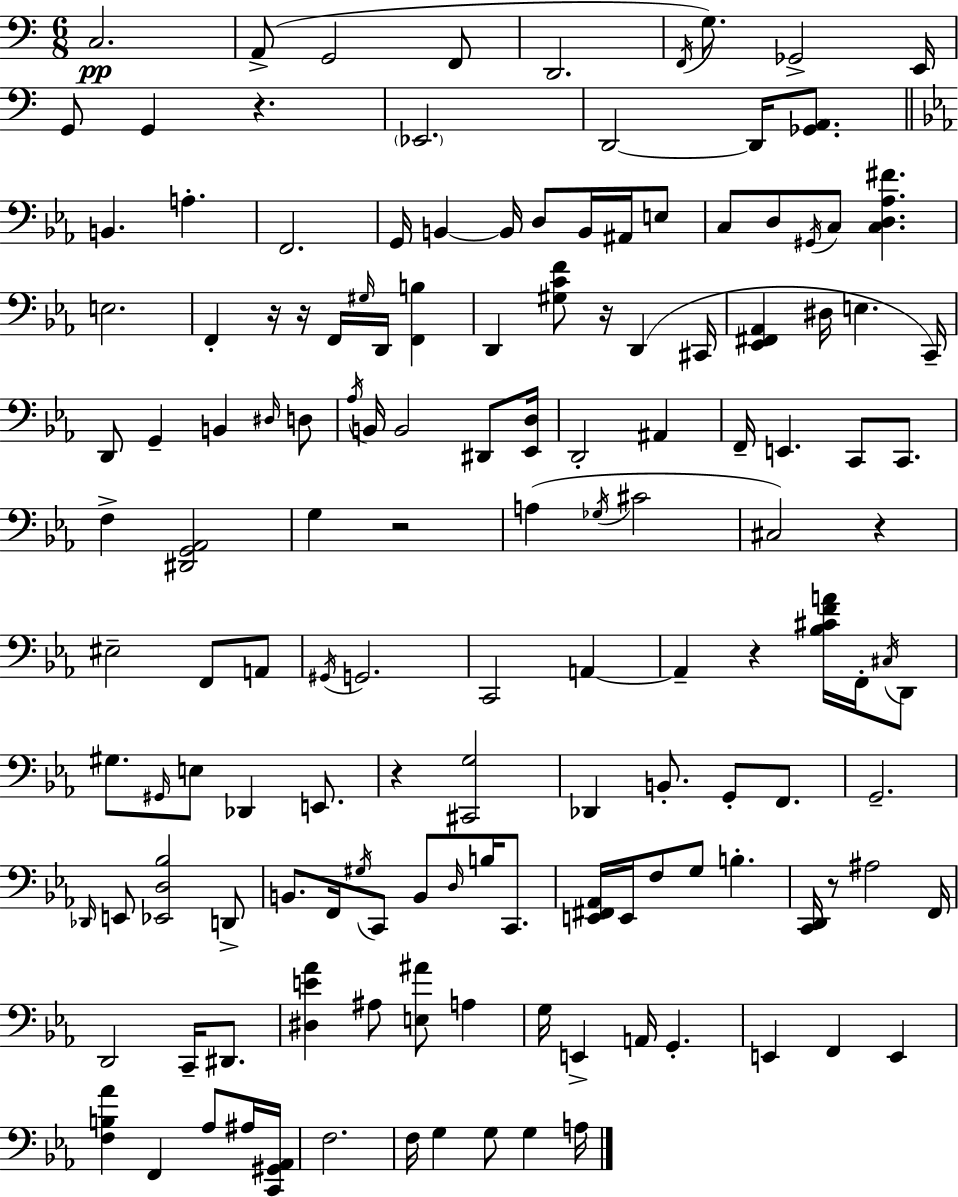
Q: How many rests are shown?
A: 9